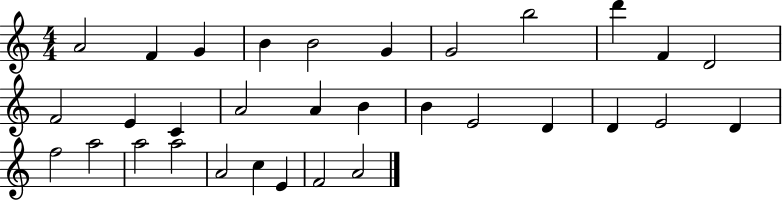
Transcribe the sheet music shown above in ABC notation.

X:1
T:
M:4/4
L:1/8
K:C
A4 F2 G2 | B2 B4 G2 | G4 b4 | d'2 F2 D4 |
F4 E2 C2 | A4 A2 B2 | B2 E4 D2 | D2 E4 D2 |
f4 a4 | a4 a4 | A4 c2 E2 | F4 A4 |]